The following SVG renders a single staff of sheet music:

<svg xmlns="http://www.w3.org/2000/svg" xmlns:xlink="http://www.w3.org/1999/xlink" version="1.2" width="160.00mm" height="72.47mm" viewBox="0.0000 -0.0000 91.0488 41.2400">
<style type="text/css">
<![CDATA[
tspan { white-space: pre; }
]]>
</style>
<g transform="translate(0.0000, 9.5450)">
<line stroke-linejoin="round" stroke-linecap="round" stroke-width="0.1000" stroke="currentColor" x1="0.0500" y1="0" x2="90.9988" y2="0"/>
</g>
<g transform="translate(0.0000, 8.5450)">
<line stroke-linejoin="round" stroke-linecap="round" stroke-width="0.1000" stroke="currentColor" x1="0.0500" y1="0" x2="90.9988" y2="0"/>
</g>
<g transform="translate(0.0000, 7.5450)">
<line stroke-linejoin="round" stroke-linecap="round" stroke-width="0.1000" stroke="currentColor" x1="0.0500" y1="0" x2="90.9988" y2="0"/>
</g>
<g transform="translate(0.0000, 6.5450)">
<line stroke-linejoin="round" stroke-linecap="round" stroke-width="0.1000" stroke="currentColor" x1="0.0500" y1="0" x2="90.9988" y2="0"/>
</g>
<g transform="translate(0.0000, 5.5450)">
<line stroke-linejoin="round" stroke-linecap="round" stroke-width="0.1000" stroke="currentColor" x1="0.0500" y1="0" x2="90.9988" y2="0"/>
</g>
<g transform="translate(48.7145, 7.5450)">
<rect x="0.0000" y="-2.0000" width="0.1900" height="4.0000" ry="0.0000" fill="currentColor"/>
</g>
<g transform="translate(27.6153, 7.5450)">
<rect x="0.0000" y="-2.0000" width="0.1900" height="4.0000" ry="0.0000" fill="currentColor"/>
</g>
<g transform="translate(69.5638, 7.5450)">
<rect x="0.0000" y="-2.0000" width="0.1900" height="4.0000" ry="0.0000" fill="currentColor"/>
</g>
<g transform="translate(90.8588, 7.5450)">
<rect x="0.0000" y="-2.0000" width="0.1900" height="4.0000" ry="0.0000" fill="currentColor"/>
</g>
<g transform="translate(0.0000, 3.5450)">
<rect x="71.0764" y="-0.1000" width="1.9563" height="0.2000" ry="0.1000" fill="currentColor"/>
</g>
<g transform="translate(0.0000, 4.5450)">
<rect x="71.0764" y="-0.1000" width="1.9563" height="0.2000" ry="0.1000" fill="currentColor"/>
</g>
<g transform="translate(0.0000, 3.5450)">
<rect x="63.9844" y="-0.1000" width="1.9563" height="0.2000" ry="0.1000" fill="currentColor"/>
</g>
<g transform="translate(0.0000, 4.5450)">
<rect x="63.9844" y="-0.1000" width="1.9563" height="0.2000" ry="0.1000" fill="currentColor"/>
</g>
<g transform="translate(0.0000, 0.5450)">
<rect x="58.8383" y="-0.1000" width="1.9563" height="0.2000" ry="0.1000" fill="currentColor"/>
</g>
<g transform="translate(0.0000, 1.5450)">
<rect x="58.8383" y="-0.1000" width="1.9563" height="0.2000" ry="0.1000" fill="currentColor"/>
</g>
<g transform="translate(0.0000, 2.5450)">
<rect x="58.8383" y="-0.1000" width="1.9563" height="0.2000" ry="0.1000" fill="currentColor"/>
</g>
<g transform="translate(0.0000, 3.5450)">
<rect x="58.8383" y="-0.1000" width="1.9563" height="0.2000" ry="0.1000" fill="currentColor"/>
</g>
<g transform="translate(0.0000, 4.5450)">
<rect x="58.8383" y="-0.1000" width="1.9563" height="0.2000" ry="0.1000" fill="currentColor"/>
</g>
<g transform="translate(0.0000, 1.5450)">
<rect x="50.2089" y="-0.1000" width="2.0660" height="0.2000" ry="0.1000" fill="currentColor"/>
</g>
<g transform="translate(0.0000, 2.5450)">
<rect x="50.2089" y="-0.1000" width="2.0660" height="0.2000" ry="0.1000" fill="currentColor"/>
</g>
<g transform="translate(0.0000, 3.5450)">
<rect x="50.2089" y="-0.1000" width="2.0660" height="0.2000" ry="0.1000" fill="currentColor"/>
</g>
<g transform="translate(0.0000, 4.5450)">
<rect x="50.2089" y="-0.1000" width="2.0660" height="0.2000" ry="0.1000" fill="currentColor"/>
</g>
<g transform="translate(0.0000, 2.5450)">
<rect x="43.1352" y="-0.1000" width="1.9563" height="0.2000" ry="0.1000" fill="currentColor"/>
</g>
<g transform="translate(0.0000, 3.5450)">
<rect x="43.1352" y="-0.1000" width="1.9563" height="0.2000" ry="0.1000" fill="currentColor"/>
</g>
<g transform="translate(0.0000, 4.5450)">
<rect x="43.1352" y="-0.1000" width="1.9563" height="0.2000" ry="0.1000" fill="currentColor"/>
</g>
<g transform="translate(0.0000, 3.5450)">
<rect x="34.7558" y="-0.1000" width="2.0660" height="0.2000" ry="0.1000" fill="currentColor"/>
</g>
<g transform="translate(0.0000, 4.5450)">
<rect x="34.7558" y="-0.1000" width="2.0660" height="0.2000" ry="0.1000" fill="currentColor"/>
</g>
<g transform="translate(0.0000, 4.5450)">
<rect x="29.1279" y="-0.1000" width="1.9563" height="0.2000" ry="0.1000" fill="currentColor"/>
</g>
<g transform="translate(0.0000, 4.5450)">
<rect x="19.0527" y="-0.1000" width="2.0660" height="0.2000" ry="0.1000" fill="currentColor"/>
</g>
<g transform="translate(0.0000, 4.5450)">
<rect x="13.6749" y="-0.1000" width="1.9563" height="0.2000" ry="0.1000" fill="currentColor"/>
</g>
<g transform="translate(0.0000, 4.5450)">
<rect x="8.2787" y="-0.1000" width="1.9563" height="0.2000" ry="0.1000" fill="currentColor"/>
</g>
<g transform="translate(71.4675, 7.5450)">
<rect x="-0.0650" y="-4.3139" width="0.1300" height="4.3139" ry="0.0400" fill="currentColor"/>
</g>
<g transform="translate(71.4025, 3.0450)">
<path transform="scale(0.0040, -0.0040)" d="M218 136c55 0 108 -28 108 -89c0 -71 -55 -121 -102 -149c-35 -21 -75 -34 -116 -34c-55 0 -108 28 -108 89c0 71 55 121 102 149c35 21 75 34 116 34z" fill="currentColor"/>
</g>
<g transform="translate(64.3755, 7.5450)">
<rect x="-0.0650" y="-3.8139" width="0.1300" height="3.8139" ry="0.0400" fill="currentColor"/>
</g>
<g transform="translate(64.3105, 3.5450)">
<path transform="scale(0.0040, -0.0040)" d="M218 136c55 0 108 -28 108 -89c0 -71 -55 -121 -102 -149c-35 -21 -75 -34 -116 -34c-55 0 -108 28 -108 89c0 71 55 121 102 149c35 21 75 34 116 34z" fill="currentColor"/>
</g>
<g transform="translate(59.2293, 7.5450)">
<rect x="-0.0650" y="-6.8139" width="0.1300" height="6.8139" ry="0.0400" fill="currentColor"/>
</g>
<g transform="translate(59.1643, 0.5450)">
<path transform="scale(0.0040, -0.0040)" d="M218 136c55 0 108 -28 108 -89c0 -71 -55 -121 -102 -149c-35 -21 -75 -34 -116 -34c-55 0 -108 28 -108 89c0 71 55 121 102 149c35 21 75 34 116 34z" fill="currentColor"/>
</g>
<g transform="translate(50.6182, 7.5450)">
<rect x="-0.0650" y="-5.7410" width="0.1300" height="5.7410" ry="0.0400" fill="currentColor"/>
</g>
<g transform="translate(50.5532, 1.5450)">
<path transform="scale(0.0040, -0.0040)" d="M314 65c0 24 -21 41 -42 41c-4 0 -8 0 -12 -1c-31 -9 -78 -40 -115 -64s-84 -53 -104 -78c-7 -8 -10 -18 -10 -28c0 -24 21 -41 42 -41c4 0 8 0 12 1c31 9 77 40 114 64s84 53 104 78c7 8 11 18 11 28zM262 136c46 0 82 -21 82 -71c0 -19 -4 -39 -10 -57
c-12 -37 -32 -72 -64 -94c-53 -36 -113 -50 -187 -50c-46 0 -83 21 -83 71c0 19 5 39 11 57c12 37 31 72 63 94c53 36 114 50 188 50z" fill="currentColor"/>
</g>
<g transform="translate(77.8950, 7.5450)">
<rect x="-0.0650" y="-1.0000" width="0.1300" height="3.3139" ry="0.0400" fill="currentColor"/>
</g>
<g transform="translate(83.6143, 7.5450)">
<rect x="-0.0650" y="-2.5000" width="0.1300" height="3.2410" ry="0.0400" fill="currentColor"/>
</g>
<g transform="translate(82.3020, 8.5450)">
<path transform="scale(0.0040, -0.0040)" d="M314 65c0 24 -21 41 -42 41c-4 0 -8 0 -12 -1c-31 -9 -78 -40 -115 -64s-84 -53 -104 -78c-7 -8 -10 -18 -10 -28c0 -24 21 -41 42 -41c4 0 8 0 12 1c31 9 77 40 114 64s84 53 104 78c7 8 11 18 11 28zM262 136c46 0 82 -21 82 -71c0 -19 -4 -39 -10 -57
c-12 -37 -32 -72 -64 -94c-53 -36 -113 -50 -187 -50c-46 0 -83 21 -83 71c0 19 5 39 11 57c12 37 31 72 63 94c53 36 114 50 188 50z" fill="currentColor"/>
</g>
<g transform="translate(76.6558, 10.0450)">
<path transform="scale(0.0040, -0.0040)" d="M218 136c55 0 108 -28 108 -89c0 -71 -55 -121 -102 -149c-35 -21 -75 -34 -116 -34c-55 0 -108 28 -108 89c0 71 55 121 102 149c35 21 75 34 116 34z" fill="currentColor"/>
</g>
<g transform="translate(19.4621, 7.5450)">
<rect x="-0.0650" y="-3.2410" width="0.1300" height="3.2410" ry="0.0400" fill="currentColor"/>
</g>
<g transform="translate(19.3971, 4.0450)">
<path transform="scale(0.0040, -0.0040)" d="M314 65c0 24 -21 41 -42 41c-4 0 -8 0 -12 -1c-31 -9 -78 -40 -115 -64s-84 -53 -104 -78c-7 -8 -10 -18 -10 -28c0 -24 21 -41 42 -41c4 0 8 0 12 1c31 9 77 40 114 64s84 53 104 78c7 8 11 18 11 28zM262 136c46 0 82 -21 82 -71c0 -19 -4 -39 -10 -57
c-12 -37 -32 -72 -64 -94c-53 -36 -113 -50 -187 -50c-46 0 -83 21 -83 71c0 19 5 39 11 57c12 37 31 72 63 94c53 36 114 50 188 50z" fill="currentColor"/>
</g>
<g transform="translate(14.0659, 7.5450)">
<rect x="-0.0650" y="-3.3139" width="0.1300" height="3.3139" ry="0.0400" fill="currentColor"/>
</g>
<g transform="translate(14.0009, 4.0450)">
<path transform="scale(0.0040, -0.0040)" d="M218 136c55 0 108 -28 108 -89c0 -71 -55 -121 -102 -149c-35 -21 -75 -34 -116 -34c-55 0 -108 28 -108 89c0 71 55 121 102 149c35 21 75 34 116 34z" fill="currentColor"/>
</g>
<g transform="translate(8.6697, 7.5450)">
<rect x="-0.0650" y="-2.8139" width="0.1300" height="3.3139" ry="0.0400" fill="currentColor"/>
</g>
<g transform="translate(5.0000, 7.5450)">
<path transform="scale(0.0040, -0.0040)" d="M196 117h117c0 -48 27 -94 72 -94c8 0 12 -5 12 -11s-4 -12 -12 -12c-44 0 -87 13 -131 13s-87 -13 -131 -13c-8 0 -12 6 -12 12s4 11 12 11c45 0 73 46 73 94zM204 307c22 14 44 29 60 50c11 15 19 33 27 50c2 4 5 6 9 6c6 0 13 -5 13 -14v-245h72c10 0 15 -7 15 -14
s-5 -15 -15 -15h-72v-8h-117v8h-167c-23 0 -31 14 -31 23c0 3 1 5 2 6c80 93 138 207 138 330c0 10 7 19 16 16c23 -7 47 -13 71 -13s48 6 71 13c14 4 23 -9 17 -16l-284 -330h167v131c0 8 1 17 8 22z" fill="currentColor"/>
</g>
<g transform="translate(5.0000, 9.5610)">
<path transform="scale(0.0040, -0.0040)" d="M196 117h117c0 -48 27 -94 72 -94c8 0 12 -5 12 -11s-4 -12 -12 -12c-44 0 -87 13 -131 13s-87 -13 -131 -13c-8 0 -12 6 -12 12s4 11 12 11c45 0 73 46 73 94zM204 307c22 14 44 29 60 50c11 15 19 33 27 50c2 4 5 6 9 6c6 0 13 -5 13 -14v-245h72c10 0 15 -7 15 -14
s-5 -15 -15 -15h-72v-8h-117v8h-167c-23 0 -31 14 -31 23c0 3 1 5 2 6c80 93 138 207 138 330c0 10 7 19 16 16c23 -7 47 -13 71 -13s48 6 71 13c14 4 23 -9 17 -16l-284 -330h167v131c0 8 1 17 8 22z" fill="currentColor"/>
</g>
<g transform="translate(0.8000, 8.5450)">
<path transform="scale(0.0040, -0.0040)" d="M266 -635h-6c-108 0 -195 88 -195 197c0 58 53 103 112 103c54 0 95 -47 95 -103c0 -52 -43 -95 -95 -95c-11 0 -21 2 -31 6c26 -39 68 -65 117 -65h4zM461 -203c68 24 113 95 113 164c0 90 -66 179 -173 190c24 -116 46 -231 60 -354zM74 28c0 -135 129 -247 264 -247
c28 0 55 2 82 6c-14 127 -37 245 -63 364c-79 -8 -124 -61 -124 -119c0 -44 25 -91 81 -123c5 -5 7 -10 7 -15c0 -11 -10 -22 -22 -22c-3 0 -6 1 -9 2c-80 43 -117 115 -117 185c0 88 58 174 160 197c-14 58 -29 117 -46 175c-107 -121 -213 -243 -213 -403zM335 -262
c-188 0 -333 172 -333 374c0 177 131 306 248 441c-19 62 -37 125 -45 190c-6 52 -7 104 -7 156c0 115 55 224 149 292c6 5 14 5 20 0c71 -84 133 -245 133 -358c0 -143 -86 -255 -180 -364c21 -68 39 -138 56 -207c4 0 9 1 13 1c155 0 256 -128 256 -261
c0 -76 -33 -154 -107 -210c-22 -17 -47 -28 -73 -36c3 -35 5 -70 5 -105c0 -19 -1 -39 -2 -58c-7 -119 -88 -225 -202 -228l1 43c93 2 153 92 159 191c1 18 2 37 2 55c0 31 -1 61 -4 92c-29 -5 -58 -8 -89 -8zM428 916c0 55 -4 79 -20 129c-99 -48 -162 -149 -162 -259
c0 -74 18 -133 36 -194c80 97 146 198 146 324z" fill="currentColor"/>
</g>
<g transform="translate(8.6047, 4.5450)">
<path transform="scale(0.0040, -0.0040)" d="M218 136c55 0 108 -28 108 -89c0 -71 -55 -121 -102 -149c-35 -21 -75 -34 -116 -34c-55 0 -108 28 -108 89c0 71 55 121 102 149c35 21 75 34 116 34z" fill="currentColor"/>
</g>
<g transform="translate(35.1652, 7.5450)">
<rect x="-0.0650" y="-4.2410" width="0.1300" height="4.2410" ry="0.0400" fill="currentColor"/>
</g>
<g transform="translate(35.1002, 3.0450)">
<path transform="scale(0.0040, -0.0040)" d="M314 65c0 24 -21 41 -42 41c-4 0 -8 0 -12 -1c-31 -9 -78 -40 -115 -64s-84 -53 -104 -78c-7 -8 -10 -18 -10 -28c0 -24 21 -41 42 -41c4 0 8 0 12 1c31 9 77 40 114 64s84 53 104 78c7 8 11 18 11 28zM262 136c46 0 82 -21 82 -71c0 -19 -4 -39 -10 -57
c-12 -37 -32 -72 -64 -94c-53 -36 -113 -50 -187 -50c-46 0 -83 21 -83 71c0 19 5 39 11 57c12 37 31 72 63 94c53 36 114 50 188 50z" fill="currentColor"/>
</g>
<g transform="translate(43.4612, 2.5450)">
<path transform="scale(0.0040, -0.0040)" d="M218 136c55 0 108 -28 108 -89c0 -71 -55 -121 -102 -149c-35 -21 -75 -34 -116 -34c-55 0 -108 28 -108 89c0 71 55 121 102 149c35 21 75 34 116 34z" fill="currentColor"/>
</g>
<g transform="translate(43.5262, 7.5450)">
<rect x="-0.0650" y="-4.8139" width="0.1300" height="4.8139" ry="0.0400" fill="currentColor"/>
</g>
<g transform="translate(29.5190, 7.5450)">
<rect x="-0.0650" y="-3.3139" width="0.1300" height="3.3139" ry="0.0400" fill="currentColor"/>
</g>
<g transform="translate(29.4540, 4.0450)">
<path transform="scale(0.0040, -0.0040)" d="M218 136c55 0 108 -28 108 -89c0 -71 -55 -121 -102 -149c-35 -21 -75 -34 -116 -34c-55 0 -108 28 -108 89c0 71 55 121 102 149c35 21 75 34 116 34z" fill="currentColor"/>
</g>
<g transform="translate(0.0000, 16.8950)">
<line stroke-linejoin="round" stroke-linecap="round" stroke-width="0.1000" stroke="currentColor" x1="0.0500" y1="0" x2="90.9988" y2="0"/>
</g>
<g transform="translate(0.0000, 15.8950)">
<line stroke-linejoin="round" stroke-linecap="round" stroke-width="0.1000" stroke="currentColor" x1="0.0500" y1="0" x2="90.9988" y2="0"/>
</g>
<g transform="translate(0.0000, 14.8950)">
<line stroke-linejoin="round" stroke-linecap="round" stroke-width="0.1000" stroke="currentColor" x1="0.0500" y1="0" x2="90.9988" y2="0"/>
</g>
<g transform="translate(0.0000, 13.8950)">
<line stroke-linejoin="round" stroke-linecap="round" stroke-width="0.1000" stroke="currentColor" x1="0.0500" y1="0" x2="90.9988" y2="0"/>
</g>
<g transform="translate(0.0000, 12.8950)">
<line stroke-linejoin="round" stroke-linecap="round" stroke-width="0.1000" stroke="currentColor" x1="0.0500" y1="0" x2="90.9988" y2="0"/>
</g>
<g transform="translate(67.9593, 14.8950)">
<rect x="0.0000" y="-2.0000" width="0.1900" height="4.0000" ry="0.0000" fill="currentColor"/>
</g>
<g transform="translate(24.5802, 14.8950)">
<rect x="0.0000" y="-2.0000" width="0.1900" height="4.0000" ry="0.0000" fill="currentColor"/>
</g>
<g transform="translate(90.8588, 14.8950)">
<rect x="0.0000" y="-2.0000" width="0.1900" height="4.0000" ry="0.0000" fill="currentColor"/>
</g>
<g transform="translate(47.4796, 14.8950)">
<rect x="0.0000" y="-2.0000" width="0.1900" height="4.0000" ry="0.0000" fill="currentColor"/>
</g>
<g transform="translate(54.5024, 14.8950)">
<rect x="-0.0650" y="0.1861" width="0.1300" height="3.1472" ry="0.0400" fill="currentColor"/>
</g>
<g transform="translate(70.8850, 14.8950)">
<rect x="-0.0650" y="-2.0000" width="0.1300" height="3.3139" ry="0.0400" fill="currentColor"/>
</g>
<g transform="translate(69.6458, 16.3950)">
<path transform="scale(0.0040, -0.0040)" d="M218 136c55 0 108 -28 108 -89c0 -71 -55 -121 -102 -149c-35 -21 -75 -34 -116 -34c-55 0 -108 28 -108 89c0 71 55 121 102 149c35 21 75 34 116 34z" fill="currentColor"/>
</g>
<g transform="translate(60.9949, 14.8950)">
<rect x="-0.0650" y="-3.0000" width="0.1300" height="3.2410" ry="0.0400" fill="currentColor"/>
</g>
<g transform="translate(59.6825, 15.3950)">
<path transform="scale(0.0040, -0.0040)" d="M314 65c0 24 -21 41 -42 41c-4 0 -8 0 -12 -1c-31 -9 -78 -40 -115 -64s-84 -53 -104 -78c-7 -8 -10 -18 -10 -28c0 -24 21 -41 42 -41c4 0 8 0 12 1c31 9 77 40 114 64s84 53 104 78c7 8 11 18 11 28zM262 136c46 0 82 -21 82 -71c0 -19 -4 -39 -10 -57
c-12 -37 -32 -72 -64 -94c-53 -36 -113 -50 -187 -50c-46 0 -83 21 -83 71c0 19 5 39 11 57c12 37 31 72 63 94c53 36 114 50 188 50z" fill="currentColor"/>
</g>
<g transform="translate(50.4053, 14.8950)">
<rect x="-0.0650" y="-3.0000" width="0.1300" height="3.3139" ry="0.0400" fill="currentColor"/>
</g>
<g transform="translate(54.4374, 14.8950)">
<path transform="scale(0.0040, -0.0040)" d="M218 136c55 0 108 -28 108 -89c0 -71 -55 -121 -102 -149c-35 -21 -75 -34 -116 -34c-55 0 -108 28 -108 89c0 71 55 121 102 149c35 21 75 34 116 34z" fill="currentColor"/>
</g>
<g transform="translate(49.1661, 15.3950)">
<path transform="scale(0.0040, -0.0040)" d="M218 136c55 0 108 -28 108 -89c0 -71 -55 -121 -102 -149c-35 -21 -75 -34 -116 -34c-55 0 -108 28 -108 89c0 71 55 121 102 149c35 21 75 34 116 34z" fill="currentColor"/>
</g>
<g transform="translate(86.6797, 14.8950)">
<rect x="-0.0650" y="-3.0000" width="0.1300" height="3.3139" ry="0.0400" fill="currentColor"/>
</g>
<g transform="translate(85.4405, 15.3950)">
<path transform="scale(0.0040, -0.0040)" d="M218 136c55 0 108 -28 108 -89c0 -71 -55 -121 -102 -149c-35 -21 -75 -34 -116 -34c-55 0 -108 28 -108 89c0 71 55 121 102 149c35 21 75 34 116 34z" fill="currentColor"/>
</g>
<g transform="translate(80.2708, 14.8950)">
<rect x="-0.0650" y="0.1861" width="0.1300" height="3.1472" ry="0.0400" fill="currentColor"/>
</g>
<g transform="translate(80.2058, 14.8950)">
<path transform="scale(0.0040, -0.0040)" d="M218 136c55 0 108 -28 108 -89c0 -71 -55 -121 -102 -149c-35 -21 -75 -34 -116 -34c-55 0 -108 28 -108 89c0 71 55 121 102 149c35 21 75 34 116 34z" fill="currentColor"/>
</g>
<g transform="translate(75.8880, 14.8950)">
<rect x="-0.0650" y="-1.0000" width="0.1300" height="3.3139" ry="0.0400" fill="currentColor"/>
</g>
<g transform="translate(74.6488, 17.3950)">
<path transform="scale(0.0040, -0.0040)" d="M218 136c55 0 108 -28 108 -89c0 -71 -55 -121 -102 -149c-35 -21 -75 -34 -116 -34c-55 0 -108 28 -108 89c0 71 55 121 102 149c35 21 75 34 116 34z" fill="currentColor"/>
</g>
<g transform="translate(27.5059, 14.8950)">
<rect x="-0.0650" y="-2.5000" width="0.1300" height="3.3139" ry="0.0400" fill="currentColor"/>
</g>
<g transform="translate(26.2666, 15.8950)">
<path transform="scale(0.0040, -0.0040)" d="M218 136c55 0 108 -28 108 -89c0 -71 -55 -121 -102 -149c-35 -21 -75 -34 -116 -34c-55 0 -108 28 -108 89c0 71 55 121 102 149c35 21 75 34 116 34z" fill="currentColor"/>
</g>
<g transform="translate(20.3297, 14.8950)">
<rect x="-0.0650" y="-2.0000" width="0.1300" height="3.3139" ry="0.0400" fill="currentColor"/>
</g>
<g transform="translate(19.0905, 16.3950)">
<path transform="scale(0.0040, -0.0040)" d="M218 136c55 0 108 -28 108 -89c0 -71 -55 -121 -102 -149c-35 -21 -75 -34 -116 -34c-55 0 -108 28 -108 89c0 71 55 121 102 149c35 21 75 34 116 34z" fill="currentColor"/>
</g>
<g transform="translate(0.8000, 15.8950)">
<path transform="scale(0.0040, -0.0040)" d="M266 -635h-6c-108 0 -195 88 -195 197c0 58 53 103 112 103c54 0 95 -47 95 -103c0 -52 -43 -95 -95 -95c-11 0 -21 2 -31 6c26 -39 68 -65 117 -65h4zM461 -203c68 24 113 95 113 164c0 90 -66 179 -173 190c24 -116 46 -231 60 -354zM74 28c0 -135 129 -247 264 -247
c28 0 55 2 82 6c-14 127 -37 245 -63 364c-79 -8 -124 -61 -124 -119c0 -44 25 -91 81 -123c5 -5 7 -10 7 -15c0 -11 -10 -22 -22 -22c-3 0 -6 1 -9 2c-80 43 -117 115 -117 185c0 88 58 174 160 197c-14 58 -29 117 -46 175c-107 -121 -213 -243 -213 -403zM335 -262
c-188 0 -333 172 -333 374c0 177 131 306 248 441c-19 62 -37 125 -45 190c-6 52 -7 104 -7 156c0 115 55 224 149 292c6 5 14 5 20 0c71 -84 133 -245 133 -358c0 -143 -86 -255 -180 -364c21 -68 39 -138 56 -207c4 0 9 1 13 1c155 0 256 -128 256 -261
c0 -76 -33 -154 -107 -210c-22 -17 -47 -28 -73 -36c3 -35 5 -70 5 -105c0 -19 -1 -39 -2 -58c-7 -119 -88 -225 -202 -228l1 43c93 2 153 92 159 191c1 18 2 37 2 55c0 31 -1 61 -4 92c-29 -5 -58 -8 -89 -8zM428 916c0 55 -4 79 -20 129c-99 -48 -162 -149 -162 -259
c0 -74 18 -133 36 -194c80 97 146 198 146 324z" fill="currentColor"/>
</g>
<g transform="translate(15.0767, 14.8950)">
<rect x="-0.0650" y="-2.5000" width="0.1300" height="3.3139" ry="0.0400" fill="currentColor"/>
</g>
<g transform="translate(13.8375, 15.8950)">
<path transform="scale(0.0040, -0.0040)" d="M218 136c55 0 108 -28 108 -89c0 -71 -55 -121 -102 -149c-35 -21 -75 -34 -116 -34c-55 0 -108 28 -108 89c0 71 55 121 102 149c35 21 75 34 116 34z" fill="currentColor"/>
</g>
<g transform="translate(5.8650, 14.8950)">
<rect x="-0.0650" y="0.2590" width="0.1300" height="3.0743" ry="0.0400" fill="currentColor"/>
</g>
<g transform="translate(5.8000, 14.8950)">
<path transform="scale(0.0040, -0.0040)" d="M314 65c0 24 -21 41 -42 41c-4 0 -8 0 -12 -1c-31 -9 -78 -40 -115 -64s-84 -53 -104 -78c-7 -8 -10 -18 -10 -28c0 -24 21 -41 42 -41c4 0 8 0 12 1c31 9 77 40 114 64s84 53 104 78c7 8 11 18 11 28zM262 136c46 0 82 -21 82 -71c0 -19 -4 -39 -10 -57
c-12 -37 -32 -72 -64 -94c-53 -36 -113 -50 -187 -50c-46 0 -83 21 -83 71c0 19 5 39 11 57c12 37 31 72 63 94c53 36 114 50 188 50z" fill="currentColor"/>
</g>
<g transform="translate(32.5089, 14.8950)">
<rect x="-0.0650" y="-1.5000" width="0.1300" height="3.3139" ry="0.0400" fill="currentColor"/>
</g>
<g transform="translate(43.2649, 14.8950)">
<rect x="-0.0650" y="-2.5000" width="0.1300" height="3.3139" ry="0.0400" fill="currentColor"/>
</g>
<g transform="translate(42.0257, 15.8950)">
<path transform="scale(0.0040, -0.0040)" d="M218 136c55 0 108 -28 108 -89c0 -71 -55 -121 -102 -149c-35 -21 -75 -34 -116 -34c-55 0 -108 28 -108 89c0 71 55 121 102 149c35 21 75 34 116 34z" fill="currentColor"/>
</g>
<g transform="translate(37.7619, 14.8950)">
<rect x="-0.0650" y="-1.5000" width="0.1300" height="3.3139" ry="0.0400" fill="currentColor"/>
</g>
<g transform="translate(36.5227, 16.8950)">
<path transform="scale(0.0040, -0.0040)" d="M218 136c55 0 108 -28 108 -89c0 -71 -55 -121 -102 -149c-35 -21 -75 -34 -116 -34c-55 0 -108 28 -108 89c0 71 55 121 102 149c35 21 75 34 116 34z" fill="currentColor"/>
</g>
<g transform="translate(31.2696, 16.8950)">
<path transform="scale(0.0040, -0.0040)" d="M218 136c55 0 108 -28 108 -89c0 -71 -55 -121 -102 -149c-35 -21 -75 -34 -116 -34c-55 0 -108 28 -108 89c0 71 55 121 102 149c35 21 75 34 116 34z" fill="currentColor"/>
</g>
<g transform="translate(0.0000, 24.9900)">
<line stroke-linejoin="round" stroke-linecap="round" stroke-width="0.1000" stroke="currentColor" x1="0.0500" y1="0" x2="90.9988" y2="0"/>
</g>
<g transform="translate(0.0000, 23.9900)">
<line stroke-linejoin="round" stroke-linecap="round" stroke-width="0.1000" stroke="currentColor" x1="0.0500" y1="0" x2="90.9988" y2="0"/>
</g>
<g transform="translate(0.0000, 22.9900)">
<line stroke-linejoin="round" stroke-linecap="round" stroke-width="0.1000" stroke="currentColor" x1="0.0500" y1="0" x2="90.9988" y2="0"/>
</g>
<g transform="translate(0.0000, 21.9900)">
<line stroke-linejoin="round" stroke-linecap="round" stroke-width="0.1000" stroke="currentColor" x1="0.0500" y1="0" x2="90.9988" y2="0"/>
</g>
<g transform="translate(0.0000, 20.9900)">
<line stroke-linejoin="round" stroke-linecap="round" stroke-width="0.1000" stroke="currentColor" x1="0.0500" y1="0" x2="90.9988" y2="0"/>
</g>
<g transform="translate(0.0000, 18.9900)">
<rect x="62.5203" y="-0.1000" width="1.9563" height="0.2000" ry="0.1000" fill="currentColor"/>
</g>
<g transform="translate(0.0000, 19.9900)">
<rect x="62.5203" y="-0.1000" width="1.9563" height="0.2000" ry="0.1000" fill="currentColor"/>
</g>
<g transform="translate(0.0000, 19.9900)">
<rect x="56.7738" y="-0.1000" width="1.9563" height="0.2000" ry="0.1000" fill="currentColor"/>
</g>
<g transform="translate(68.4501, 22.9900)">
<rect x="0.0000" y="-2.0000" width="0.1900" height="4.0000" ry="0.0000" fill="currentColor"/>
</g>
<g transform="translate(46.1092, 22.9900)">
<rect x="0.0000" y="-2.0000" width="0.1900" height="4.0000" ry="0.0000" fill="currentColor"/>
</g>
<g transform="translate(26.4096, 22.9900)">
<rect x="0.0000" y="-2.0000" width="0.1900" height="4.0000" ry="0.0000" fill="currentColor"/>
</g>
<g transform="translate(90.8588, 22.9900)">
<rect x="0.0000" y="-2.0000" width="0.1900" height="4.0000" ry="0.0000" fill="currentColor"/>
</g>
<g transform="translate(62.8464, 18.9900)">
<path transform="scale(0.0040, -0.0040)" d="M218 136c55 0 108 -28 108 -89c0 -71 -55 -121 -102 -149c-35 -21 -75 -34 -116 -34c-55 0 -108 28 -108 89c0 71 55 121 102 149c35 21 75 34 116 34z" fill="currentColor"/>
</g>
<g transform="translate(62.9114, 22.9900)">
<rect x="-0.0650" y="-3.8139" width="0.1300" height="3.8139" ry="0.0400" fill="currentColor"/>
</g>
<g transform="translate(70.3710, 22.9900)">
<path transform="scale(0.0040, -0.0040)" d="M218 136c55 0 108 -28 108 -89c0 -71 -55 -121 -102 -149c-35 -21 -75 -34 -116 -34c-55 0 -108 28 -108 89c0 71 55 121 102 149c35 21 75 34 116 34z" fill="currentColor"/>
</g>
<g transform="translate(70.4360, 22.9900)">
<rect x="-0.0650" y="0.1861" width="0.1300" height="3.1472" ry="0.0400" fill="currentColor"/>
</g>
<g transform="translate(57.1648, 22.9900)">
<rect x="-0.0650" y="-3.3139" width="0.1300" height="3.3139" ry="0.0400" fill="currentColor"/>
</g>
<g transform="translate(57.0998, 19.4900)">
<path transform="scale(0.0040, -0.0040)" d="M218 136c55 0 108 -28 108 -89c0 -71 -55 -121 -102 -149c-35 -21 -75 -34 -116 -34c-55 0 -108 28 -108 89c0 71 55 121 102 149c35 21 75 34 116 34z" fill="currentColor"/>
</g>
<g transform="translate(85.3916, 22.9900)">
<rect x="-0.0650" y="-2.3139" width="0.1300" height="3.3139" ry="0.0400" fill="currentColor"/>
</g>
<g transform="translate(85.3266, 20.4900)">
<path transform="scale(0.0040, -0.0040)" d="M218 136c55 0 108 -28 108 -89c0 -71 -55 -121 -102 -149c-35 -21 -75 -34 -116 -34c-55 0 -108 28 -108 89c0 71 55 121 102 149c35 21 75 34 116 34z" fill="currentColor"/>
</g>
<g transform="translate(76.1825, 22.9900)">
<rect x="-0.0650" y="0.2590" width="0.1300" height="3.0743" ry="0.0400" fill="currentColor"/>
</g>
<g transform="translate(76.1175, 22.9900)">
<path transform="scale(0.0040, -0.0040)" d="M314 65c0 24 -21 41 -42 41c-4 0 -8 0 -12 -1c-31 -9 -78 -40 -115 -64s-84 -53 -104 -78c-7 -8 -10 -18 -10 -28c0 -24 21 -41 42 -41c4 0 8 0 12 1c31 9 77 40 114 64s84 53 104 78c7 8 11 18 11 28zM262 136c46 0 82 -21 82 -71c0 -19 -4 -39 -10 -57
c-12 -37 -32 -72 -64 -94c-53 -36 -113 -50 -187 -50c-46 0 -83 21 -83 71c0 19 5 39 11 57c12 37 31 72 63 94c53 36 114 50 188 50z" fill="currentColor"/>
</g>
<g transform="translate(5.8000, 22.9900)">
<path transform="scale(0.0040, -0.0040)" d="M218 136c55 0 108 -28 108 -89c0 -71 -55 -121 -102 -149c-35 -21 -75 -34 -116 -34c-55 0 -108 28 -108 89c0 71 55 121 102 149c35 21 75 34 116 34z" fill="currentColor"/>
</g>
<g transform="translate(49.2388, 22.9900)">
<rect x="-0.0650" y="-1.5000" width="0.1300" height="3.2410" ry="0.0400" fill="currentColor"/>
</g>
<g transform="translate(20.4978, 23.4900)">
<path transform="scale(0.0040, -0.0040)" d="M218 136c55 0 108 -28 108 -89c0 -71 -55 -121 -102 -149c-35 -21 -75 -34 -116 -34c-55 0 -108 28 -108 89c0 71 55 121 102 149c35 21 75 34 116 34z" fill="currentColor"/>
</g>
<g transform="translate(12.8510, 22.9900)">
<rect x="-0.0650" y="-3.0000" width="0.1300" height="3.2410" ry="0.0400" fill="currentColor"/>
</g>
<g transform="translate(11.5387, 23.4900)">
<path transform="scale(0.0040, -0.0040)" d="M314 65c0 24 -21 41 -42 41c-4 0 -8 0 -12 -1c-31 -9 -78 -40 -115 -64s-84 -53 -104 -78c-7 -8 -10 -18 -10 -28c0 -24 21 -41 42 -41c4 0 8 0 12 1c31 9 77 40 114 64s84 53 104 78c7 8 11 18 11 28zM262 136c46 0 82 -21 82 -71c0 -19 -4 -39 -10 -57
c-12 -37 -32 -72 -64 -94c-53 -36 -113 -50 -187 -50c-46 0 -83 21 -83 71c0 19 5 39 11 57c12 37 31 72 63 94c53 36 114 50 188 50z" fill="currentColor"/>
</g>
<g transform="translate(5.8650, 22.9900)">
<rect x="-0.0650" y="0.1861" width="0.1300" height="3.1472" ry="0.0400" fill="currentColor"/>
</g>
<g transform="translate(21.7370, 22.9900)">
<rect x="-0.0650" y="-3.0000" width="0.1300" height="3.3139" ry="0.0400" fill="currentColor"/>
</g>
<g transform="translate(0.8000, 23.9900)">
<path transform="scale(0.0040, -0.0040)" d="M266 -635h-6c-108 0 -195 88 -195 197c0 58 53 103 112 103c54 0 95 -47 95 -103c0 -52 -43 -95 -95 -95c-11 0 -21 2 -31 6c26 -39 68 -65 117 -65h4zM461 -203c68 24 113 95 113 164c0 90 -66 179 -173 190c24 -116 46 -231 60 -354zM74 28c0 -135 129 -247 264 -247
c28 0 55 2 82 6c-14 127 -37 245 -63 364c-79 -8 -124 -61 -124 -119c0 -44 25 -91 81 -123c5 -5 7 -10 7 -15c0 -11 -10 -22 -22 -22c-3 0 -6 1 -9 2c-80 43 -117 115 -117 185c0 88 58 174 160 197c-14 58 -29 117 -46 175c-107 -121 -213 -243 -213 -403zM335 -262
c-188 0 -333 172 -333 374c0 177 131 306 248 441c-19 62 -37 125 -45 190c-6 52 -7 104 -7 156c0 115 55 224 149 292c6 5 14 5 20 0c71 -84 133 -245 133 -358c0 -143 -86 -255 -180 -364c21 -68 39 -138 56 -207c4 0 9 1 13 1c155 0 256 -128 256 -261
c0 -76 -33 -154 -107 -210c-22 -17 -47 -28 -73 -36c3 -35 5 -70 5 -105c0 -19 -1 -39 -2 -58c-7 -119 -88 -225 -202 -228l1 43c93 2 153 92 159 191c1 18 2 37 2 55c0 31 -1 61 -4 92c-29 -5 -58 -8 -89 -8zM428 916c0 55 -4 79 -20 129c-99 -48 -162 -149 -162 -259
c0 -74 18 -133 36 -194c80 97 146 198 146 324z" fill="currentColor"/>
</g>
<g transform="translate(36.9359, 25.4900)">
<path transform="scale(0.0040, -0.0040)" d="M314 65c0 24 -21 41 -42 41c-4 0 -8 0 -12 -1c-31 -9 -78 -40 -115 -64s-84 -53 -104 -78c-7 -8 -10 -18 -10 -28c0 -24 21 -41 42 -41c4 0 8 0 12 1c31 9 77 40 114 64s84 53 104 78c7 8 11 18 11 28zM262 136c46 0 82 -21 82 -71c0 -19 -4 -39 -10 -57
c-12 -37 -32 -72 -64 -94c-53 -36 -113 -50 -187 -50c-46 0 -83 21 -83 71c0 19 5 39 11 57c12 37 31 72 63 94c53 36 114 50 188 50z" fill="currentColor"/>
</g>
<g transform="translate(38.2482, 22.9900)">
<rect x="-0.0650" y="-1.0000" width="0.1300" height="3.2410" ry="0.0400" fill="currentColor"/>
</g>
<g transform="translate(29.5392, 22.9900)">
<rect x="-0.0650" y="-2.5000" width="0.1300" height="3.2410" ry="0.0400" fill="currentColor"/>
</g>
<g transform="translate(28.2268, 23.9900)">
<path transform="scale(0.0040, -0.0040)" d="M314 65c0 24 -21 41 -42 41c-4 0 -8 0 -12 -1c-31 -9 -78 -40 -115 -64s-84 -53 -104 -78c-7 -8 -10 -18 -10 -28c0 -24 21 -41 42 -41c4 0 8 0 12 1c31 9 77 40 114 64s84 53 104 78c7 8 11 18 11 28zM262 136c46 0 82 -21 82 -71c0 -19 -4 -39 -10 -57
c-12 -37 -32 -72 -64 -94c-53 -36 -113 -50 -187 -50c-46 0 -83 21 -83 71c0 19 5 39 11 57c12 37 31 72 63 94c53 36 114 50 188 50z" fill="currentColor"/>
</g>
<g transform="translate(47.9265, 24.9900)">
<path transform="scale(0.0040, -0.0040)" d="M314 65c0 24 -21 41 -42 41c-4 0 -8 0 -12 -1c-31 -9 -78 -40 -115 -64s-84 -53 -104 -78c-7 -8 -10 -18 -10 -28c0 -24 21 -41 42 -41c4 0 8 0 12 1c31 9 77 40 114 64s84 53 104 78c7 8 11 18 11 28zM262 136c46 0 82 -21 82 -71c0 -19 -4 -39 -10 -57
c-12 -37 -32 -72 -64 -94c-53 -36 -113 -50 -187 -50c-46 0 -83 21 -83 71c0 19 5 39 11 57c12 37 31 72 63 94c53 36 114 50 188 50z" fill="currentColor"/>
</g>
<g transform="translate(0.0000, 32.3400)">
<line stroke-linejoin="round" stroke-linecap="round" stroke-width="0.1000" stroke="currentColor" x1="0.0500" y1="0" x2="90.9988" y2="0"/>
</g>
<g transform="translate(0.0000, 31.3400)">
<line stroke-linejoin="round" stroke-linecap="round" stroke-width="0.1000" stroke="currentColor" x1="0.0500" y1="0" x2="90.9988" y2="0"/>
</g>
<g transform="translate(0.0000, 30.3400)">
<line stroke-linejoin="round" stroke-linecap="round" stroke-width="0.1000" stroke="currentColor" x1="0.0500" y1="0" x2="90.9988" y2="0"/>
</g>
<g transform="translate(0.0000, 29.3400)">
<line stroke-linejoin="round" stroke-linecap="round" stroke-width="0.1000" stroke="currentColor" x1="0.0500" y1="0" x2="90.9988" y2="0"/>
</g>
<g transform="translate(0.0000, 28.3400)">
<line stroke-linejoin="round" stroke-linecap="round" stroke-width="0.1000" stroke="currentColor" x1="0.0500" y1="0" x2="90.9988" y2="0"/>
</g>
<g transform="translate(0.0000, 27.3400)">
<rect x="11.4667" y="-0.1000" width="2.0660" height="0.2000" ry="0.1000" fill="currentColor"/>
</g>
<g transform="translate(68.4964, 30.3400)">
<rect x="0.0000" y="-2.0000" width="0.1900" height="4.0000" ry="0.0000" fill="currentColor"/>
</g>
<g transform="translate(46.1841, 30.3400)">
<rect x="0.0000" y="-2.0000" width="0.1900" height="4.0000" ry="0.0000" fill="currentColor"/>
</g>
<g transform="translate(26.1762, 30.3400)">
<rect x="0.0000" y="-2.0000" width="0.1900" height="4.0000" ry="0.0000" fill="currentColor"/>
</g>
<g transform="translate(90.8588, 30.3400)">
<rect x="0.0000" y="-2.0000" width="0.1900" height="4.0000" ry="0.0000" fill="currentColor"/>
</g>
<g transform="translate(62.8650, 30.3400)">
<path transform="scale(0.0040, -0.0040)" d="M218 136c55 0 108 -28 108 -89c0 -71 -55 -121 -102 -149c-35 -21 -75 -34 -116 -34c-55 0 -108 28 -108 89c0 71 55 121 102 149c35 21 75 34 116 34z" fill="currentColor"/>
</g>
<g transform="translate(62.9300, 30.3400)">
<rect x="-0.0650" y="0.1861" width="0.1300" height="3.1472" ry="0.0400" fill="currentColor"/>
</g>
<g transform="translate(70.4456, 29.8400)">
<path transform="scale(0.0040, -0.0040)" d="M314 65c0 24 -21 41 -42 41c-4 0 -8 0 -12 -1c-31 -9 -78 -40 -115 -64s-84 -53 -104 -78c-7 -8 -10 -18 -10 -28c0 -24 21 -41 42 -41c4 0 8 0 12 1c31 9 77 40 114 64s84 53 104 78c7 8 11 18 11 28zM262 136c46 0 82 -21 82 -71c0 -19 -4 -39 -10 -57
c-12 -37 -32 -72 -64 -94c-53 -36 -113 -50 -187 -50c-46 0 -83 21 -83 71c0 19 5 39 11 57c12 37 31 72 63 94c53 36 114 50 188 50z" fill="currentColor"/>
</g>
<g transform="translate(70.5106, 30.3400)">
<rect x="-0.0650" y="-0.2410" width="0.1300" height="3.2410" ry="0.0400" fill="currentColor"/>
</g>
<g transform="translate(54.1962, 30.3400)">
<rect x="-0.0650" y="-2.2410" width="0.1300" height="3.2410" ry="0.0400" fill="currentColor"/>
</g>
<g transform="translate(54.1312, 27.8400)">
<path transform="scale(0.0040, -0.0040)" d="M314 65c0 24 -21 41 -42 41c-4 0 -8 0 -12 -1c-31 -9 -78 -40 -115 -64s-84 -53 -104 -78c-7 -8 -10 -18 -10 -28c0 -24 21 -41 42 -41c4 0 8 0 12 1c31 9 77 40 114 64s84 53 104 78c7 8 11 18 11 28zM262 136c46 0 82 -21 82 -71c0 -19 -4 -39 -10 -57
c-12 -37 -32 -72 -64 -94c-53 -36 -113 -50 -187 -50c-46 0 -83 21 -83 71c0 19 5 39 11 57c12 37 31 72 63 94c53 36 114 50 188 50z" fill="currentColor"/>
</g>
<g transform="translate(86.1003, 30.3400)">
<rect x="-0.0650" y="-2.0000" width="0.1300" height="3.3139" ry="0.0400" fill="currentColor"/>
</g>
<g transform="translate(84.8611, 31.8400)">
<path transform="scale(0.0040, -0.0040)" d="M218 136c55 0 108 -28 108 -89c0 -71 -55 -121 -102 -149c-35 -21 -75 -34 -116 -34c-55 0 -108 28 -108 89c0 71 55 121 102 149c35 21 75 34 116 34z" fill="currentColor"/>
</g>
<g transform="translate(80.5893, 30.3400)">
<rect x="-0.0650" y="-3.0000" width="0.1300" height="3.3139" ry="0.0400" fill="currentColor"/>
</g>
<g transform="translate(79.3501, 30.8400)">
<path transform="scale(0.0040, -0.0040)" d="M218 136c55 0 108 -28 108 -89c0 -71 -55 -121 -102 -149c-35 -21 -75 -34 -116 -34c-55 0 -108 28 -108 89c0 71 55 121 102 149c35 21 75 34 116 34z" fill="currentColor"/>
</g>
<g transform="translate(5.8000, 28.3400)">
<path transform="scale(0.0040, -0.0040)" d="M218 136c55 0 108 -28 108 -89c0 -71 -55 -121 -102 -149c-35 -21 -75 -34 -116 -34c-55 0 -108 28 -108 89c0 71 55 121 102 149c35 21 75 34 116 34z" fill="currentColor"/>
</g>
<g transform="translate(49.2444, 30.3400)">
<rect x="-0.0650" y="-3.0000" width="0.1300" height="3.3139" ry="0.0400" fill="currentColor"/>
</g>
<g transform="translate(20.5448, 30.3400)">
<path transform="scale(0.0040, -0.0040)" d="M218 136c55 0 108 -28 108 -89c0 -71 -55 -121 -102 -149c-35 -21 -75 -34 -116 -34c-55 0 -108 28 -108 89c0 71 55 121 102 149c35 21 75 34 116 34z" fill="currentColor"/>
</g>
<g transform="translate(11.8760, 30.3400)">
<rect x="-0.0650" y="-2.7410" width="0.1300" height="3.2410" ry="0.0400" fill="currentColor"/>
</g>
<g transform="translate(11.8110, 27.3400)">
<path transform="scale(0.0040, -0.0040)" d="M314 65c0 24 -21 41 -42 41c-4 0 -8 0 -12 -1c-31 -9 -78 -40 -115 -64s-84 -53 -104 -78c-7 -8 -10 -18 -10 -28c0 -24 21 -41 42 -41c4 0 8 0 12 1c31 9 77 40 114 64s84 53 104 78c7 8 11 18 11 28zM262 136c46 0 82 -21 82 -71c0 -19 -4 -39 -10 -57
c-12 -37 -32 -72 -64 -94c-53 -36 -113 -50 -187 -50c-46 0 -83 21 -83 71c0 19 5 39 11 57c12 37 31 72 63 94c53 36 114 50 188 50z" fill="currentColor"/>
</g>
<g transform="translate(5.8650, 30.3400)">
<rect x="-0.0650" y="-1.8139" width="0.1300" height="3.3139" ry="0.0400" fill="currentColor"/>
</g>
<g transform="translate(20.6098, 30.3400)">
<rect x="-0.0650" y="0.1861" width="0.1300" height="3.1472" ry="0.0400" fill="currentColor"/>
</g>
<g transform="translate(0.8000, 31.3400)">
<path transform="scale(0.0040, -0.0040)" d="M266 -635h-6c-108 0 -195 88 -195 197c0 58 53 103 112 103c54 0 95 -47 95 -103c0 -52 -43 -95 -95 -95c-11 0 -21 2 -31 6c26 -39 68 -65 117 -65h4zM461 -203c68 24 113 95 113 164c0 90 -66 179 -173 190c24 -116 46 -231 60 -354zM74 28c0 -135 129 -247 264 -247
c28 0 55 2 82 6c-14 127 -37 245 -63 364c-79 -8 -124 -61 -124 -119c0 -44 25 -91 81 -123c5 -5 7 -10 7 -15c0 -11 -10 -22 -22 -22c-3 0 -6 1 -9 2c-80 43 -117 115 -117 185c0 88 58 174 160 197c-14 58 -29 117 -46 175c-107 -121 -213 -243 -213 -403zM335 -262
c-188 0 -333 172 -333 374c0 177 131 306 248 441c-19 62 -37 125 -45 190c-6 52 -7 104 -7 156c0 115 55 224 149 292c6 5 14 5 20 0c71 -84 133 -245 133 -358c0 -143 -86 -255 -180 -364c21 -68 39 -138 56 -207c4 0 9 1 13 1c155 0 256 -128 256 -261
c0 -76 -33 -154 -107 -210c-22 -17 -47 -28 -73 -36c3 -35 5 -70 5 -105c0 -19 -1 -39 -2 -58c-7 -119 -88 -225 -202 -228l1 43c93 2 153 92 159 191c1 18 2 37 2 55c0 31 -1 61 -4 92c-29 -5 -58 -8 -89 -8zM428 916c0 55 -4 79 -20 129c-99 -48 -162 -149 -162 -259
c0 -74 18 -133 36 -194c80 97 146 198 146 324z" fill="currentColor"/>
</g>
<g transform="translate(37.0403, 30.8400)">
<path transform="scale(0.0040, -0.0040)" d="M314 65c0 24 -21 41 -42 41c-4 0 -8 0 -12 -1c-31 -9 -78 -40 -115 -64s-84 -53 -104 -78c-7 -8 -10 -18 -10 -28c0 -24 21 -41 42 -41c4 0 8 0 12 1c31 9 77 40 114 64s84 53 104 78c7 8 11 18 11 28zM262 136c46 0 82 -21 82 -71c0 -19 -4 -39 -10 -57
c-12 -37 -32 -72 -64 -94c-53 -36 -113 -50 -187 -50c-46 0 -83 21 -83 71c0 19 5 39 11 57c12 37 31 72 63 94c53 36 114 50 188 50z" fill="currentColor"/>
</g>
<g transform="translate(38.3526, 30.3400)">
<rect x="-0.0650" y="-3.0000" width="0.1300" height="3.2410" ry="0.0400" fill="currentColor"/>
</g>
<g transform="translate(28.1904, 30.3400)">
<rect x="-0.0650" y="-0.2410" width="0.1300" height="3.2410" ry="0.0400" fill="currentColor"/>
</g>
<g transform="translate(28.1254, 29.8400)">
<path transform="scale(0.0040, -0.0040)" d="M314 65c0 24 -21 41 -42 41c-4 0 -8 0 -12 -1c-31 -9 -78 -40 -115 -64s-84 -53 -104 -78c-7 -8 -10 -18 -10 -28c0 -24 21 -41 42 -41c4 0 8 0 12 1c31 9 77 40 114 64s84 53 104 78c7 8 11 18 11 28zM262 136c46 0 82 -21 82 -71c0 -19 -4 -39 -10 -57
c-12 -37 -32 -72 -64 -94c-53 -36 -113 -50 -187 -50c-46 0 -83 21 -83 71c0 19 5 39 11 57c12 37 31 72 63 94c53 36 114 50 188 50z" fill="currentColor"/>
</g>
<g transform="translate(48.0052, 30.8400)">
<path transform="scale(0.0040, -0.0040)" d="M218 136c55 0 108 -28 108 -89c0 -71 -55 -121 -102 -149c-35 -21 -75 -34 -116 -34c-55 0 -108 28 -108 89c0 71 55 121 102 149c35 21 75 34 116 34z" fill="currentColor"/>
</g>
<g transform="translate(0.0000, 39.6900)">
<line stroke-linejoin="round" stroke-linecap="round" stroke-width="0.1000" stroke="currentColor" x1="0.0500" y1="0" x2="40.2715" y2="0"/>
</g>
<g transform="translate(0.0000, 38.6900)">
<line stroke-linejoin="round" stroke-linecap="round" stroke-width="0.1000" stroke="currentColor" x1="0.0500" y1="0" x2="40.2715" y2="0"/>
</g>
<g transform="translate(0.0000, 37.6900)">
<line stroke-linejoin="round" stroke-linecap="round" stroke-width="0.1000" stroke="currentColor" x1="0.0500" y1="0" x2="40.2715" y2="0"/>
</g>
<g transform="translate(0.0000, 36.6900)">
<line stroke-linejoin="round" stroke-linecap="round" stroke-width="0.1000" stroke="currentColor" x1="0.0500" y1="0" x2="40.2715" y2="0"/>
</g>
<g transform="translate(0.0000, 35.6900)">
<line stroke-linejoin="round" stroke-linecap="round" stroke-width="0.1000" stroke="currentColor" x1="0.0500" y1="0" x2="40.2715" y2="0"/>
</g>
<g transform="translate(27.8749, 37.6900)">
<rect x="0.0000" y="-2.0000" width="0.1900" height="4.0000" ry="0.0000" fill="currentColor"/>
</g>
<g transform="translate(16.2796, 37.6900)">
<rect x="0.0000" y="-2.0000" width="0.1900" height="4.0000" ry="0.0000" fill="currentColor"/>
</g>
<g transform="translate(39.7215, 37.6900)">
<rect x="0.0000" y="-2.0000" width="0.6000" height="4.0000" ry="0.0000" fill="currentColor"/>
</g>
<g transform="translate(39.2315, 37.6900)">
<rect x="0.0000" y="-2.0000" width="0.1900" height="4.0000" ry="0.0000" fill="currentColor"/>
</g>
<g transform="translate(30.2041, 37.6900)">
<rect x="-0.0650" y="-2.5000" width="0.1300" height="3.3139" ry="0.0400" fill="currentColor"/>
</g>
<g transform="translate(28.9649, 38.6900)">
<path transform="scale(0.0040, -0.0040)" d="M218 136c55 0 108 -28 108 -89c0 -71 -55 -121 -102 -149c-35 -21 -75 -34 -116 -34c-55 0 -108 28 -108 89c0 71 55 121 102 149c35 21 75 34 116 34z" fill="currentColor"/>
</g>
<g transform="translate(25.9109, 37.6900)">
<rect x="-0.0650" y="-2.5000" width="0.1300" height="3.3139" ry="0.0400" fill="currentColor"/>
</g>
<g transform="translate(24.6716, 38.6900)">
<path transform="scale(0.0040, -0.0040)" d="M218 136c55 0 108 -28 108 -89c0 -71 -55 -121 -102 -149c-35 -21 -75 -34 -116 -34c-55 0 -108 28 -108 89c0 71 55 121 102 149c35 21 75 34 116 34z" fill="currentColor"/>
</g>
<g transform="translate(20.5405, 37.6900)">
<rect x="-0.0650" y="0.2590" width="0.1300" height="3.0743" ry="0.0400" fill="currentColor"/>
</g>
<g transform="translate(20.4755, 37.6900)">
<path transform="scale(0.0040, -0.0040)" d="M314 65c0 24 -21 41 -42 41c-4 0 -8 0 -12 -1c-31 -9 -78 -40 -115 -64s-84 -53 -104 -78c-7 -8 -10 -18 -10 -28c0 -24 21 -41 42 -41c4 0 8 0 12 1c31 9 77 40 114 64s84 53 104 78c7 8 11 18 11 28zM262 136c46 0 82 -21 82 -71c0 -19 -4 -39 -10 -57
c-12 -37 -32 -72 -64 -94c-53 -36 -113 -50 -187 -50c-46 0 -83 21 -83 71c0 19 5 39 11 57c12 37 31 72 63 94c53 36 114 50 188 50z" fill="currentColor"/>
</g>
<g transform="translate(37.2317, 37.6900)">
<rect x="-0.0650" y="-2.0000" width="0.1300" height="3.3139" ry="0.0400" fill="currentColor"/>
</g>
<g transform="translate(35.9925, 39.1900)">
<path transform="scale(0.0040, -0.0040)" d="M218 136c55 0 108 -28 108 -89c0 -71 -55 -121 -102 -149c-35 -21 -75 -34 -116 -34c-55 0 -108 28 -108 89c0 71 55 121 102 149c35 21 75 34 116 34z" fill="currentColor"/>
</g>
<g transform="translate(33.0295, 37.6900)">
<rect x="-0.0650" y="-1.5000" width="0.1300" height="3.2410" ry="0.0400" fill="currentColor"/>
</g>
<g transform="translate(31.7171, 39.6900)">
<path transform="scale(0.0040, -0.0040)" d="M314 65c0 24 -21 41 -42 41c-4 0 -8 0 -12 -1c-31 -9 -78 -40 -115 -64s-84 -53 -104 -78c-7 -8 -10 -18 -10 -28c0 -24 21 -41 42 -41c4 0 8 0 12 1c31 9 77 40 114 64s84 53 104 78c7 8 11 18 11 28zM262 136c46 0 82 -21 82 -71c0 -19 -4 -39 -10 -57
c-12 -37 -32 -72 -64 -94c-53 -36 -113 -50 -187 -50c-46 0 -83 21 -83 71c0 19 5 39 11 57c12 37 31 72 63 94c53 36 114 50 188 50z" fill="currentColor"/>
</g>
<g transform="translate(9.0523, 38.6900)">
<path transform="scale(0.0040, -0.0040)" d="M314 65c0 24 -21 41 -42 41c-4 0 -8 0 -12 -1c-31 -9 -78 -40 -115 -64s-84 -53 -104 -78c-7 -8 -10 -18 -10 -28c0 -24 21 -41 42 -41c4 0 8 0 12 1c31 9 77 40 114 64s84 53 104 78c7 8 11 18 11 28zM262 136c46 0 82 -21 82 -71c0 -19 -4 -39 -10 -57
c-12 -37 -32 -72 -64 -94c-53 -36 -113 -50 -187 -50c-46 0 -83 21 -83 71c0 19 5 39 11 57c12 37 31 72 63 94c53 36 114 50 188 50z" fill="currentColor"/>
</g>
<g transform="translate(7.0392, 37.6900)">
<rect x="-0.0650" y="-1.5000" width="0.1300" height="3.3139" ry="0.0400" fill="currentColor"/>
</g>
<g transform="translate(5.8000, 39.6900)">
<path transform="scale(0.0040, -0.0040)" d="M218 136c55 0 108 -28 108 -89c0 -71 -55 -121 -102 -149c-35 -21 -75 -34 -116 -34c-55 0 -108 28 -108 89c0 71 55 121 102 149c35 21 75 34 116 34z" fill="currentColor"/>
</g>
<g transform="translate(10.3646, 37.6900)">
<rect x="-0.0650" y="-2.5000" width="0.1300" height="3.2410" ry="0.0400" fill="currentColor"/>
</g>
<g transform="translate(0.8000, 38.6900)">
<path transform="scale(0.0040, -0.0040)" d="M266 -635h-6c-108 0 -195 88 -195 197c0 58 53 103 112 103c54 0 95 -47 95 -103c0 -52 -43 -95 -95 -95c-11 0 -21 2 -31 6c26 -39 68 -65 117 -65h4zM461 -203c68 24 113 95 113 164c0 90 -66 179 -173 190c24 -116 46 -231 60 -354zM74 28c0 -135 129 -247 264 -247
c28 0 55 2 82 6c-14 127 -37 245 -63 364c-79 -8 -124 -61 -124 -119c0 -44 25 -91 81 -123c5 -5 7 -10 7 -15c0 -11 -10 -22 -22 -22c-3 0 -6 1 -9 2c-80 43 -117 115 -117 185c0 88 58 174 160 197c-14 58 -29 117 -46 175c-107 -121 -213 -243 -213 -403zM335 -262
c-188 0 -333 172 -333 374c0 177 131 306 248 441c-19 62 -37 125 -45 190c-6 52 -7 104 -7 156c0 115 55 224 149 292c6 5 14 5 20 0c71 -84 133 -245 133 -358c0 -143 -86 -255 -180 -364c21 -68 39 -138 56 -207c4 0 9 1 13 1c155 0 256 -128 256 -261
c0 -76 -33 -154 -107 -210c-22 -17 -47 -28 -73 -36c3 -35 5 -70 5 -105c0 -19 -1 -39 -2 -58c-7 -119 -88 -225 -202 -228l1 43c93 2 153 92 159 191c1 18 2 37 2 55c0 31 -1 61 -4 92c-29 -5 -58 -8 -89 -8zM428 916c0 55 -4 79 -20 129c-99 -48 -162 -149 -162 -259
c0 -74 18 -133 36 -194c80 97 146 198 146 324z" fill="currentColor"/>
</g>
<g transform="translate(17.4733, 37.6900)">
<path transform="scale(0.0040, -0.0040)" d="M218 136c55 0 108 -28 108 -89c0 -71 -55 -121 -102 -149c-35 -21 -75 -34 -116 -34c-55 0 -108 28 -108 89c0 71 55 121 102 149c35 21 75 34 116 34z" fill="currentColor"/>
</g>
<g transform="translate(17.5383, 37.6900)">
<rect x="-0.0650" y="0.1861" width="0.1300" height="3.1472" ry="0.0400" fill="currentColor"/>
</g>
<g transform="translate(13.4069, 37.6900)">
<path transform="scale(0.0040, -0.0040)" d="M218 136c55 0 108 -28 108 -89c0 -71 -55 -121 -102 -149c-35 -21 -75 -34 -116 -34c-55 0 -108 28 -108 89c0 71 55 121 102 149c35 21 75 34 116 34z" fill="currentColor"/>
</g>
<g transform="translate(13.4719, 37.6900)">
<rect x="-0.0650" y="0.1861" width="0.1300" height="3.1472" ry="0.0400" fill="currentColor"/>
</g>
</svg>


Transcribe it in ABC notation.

X:1
T:
M:4/4
L:1/8
K:C
a2 b2 b4 | b2 d'4 e'2 | g'4 b'2 c'2 | d'2 D2 G4 |
B4 G2 F2 | G2 E2 E2 G2 | A2 B2 A4 | F2 D2 B2 A2 |
B2 A4 A2 | G4 D4 | E4 b2 c'2 | B2 B4 g2 |
f2 a4 B2 | c4 A4 | A2 g4 B2 | c4 A2 F2 |
E2 G4 B2 | B2 B4 G2 | G2 E4 F2 |]